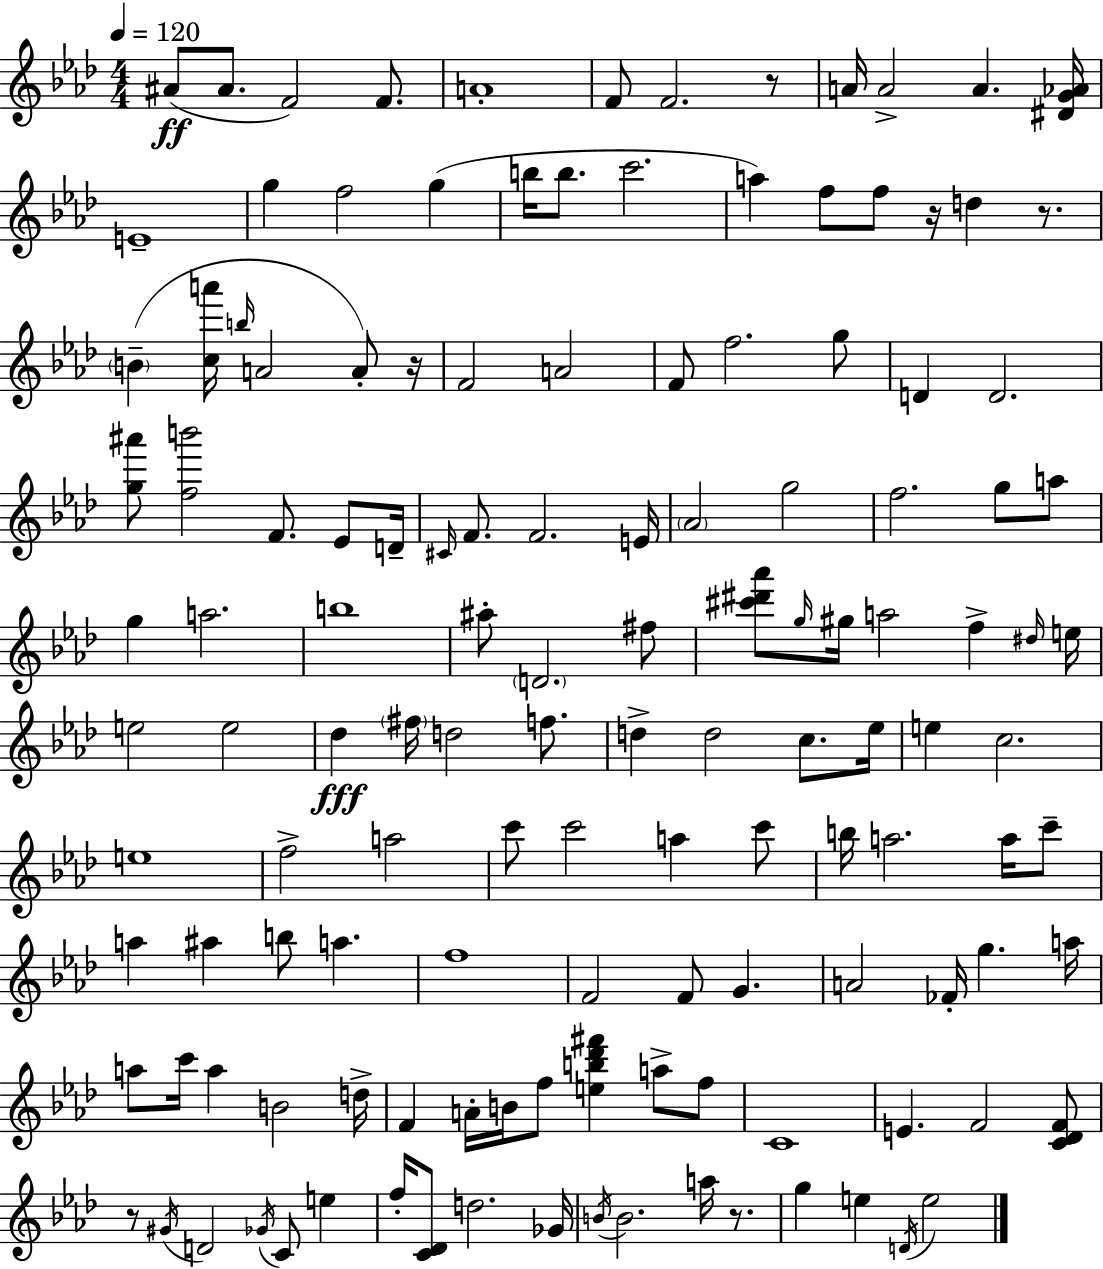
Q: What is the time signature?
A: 4/4